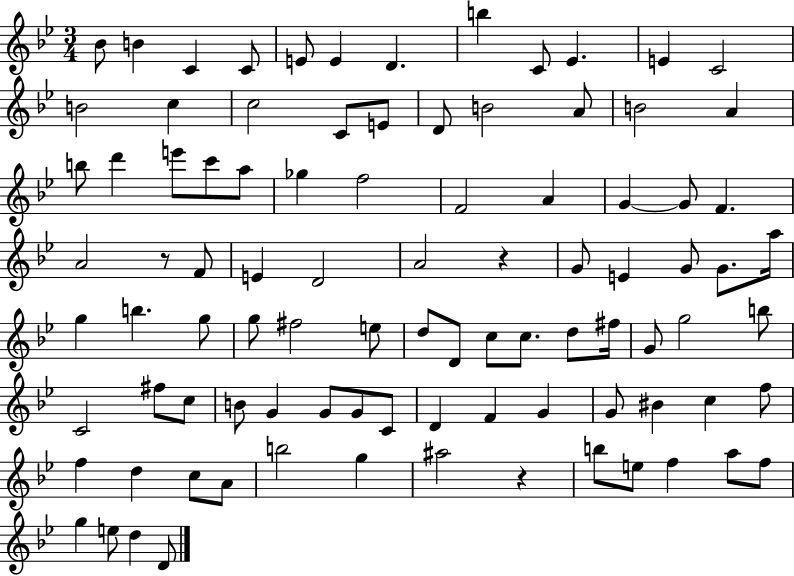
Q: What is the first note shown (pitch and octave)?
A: Bb4